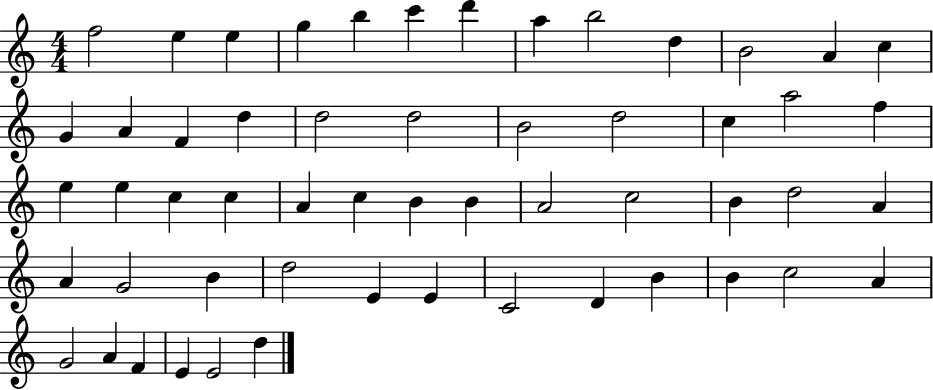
X:1
T:
M:4/4
L:1/8
K:C
f4 e2 e2 | g2 b2 c'2 d'2 | a2 b4 d2 | B4 A2 c2 |
G2 A2 F2 d2 | d4 d4 | B4 d4 | c2 a4 f2 |
e2 e2 c2 c2 | A2 c2 B2 B2 | A4 c4 | B2 d4 A2 |
A2 G4 B2 | d4 E2 E2 | C4 D2 B2 | B2 c4 A2 |
G4 A2 F2 | E2 E4 d2 |]